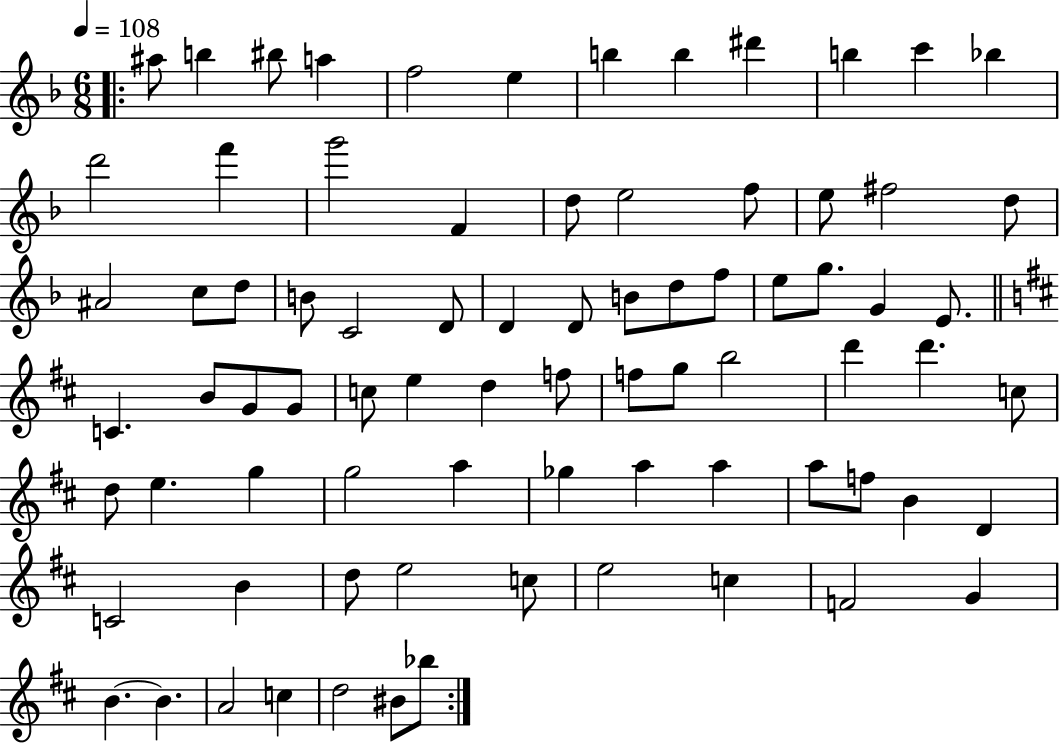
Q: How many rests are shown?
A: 0